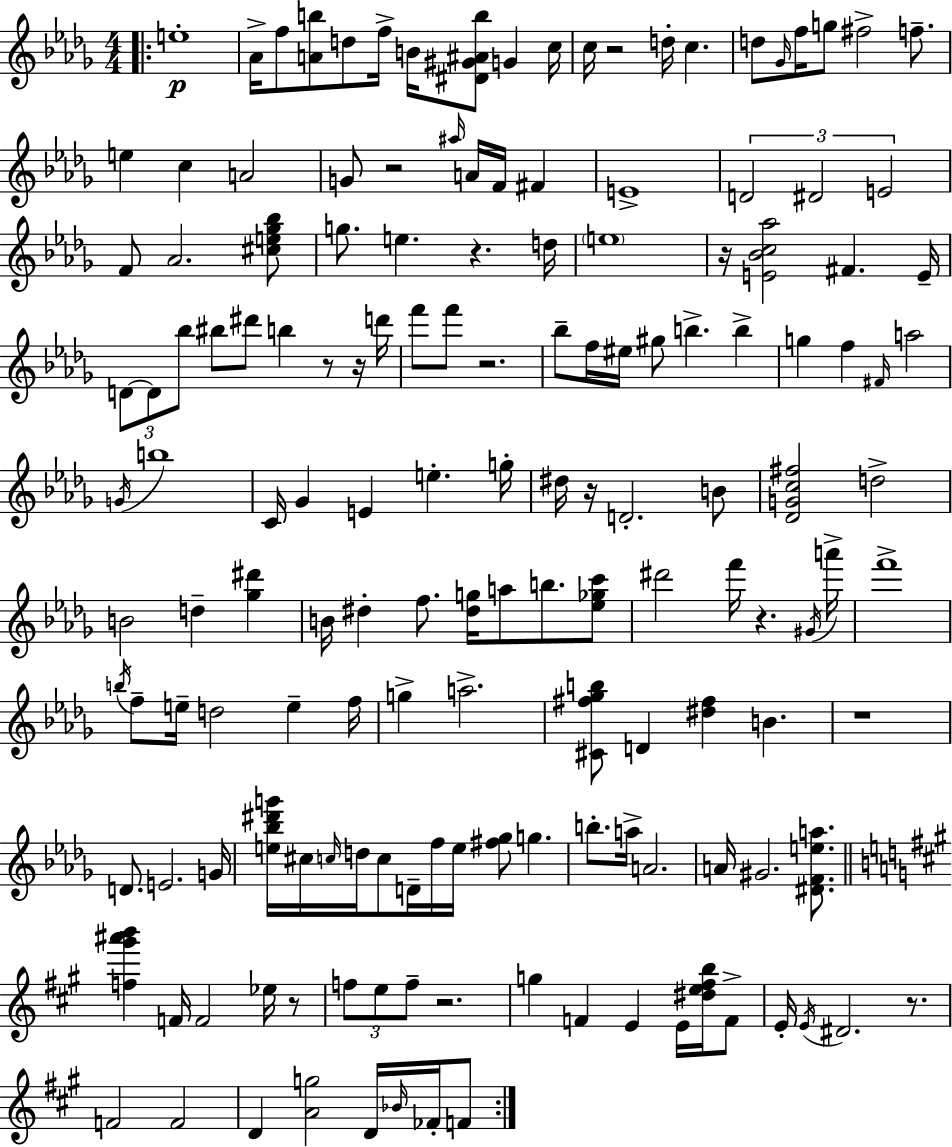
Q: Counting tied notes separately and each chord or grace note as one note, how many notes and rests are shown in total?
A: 155